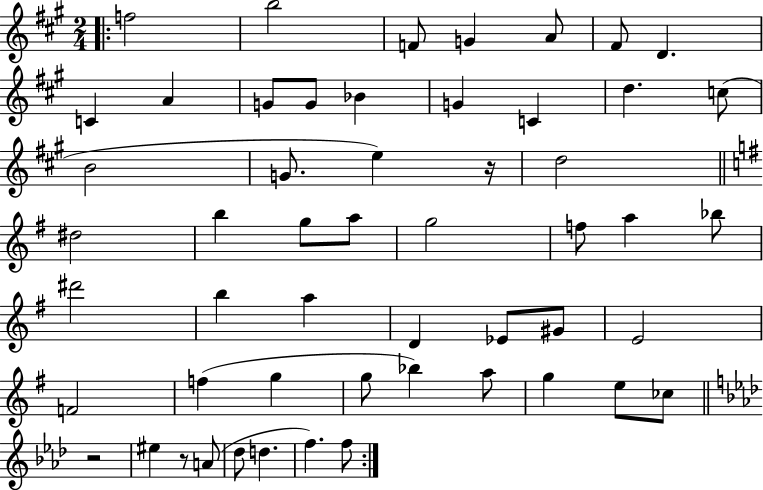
{
  \clef treble
  \numericTimeSignature
  \time 2/4
  \key a \major
  \repeat volta 2 { \bar ".|:" f''2 | b''2 | f'8 g'4 a'8 | fis'8 d'4. | \break c'4 a'4 | g'8 g'8 bes'4 | g'4 c'4 | d''4. c''8( | \break b'2 | g'8. e''4) r16 | d''2 | \bar "||" \break \key g \major dis''2 | b''4 g''8 a''8 | g''2 | f''8 a''4 bes''8 | \break dis'''2 | b''4 a''4 | d'4 ees'8 gis'8 | e'2 | \break f'2 | f''4( g''4 | g''8 bes''4) a''8 | g''4 e''8 ces''8 | \break \bar "||" \break \key aes \major r2 | eis''4 r8 a'8( | des''8 d''4. | f''4.) f''8 | \break }
}